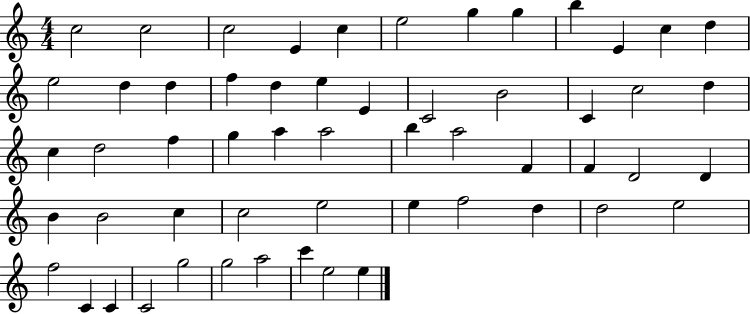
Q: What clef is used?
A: treble